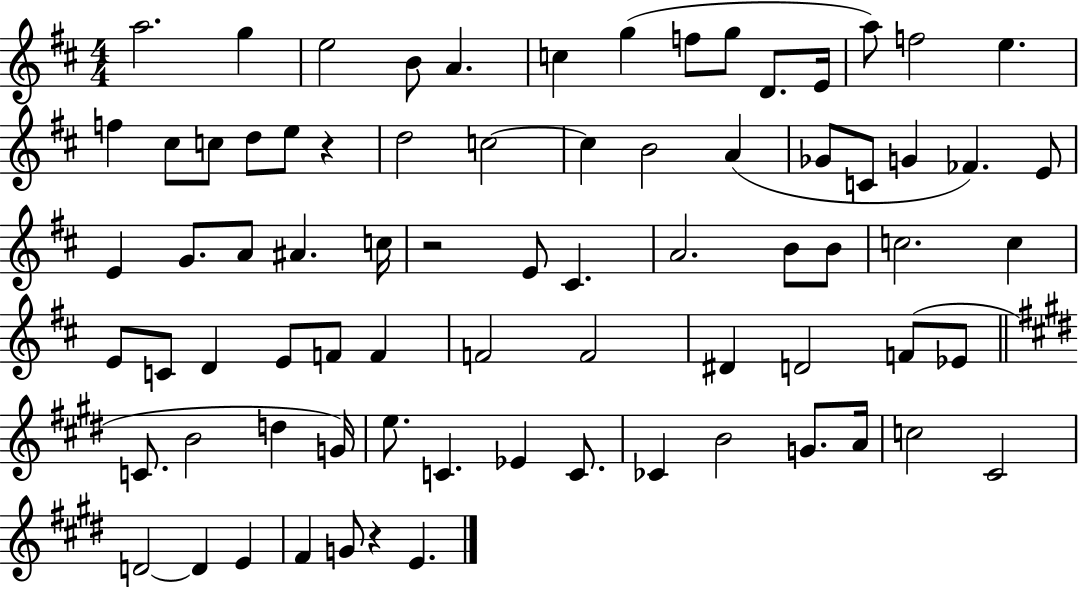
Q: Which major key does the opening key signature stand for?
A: D major